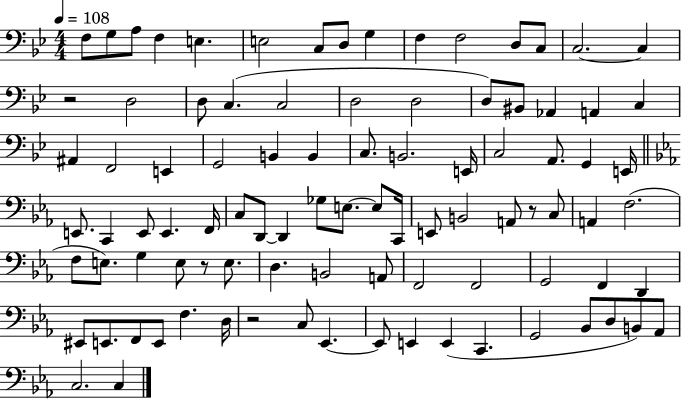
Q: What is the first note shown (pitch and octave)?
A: F3